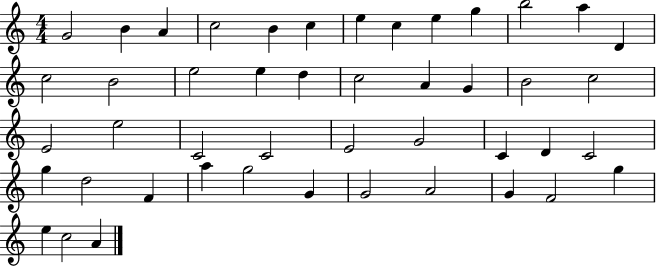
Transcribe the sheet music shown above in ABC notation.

X:1
T:
M:4/4
L:1/8
K:C
G4 B2 A2 | c4 B2 c2 | e2 c2 e2 g2 | b4 a2 D2 |
c4 B4 | e4 e2 d2 | c4 A2 G2 | B4 c4 |
E4 e4 | C4 C4 | E4 G4 | C2 D2 C4 |
g2 d4 F2 | a2 g4 G2 | G4 A4 | G2 F4 g2 |
e2 c4 A2 |]